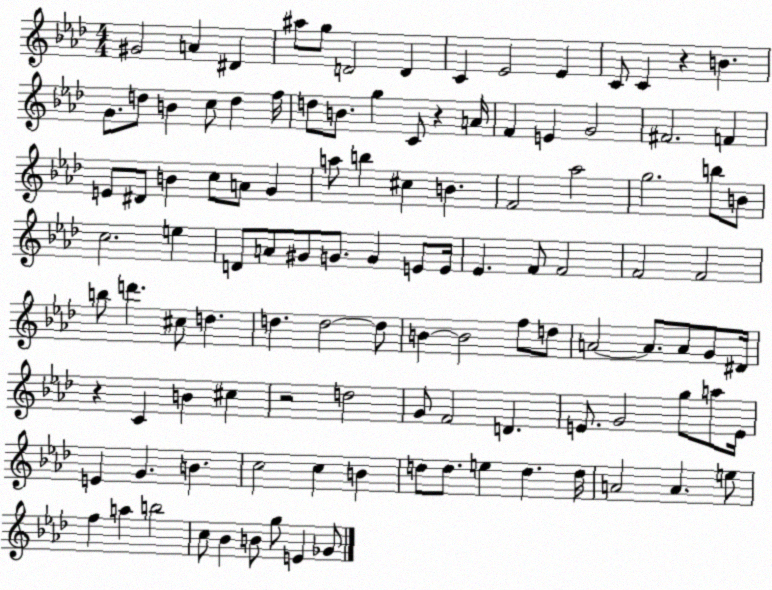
X:1
T:
M:4/4
L:1/8
K:Ab
^G4 =A2 ^D2 | ^a g =D4 =D2 | C2 E4 E2 | C C2 z2 =B3 |
G3/2 =d =B2 c =d2 f/2 | =d =B3/2 g2 C z2 =A/2 | F2 =E2 G4 | ^F6 =F2 |
=E ^D =B2 c =A G2 | =a =b2 ^c2 =B3 | F4 a4 | g6 =b =B |
c6 =e2 | =D =A ^G =G3/2 =G2 =E =E/2 | E3 F F4 | F4 F4 |
=b =d'3 ^c =d3 | =d3 =d4- =d | =B2- =B4 f =d | =A4- =A3/2 =A G ^D/2 |
z2 C2 =B2 ^c2 | z4 =d4 | G F4 =D3 | =E3/2 G4 g =a =E/2 |
=E2 G3 =B3 | c4 c2 =B2 | =d =d3/2 =e2 =d3 =d/2 | =A4 =A3 =e |
f2 =a2 =b4 | c B2 =B g =E2 _G |]